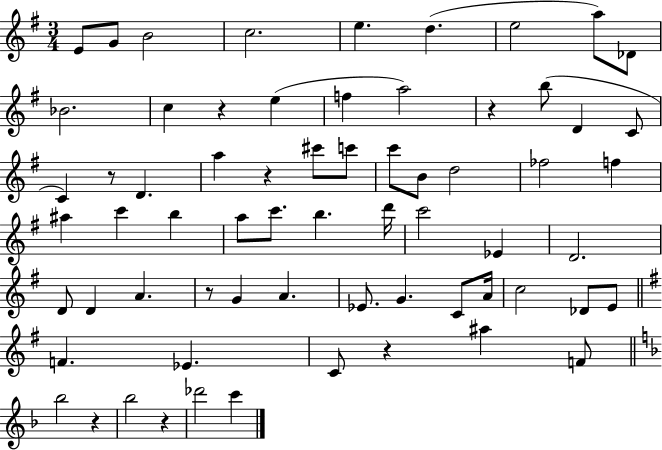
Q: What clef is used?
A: treble